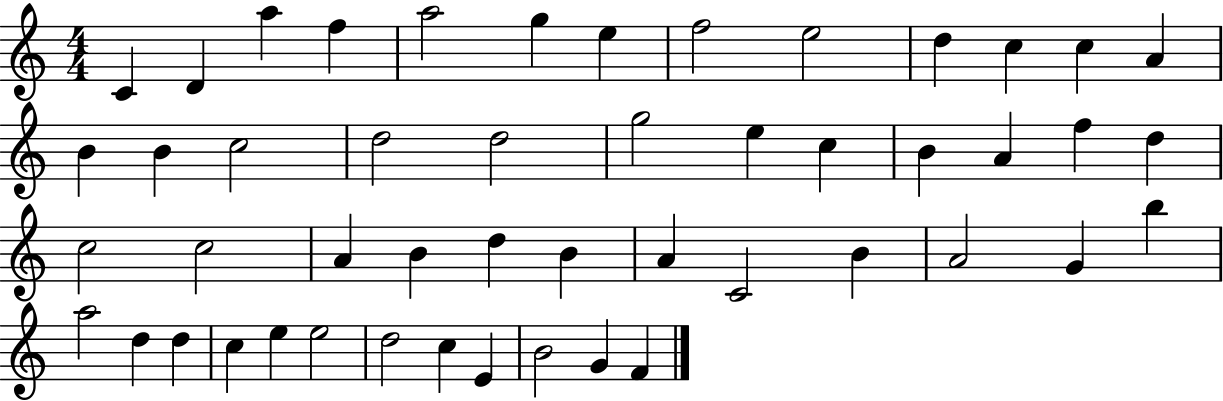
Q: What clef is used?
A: treble